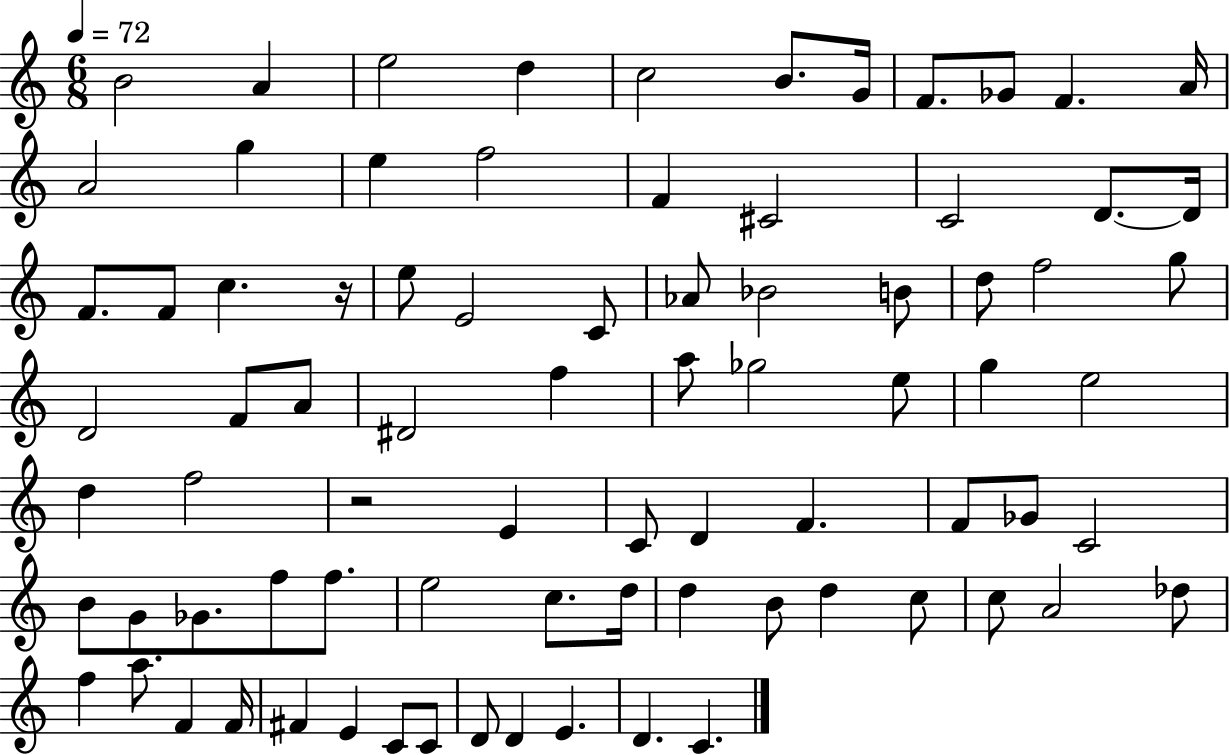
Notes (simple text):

B4/h A4/q E5/h D5/q C5/h B4/e. G4/s F4/e. Gb4/e F4/q. A4/s A4/h G5/q E5/q F5/h F4/q C#4/h C4/h D4/e. D4/s F4/e. F4/e C5/q. R/s E5/e E4/h C4/e Ab4/e Bb4/h B4/e D5/e F5/h G5/e D4/h F4/e A4/e D#4/h F5/q A5/e Gb5/h E5/e G5/q E5/h D5/q F5/h R/h E4/q C4/e D4/q F4/q. F4/e Gb4/e C4/h B4/e G4/e Gb4/e. F5/e F5/e. E5/h C5/e. D5/s D5/q B4/e D5/q C5/e C5/e A4/h Db5/e F5/q A5/e. F4/q F4/s F#4/q E4/q C4/e C4/e D4/e D4/q E4/q. D4/q. C4/q.